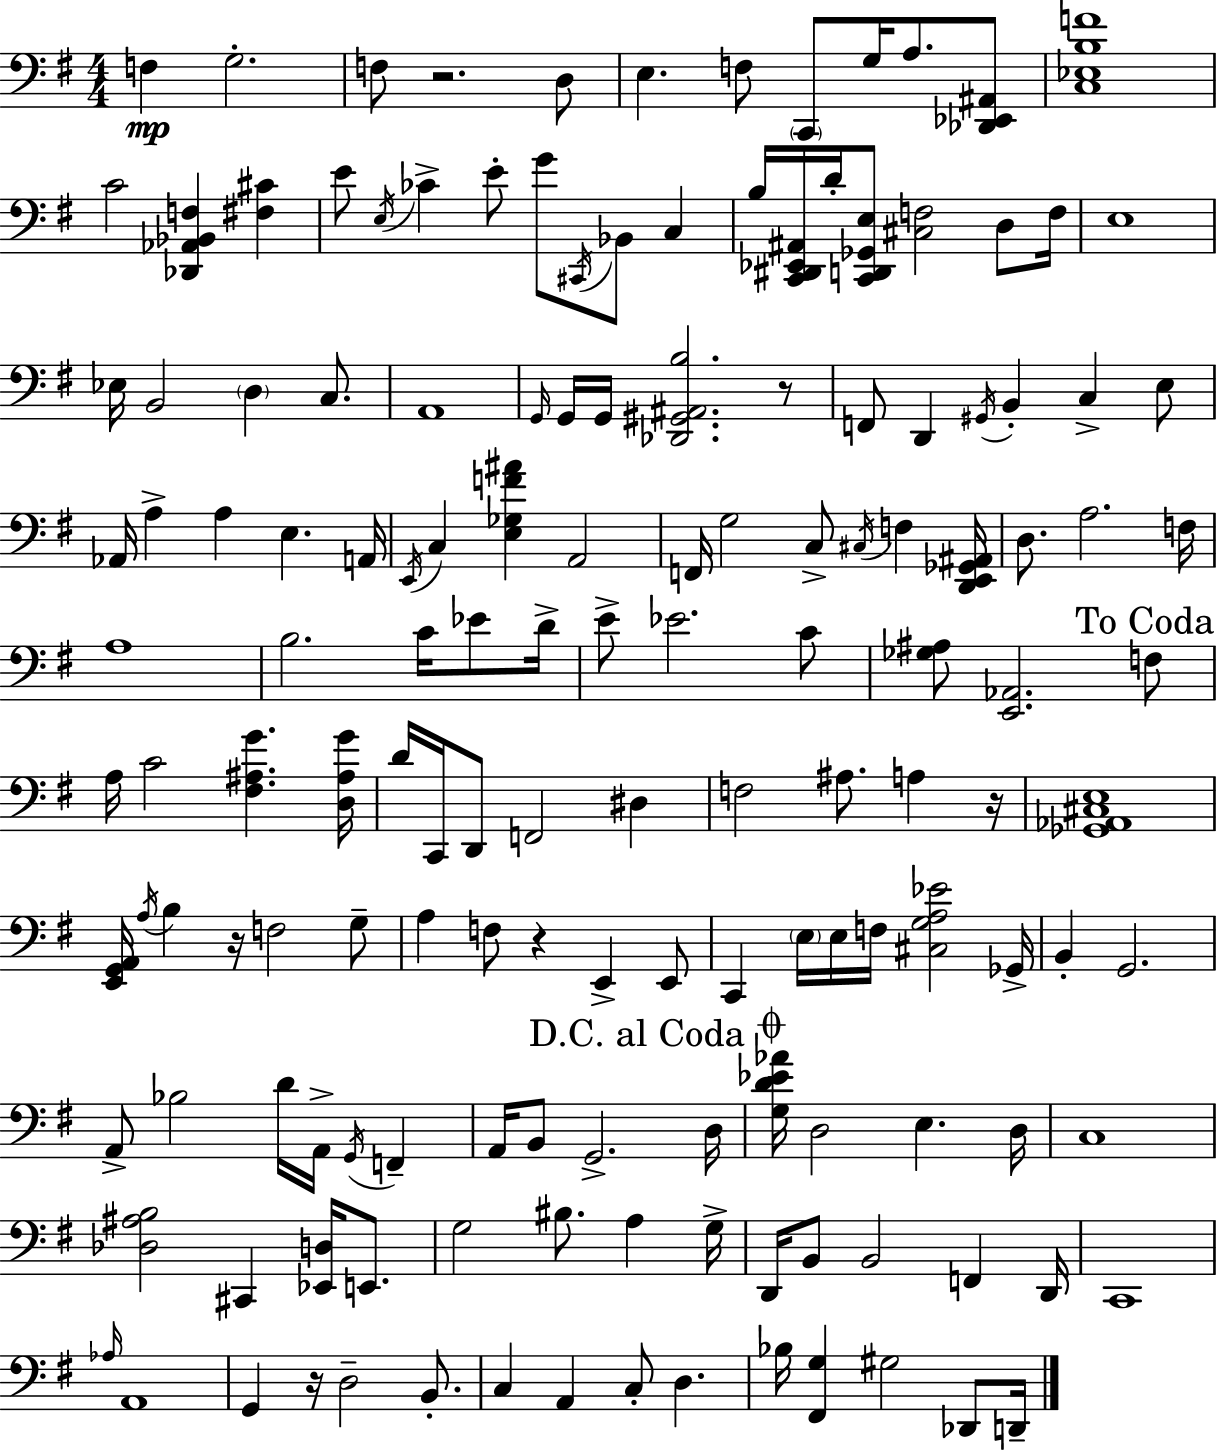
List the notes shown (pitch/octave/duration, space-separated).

F3/q G3/h. F3/e R/h. D3/e E3/q. F3/e C2/e G3/s A3/e. [Db2,Eb2,A#2]/e [C3,Eb3,B3,F4]/w C4/h [Db2,Ab2,Bb2,F3]/q [F#3,C#4]/q E4/e {E3/s} Cb4/q E4/e G4/e {C#2/s} Bb2/e C3/q B3/s [C2,D#2,Eb2,A#2]/s D4/s [C2,D2,Gb2,E3]/e [C#3,F3]/h D3/e F3/s E3/w Eb3/s B2/h D3/q C3/e. A2/w {G2/s} G2/s G2/s [Db2,G#2,A#2,B3]/h. R/e F2/e D2/q {G#2/s} B2/q C3/q E3/e Ab2/s A3/q A3/q E3/q. A2/s {E2/s} C3/q [E3,Gb3,F4,A#4]/q A2/h F2/s G3/h C3/e {C#3/s} F3/q [D2,E2,Gb2,A#2]/s D3/e. A3/h. F3/s A3/w B3/h. C4/s Eb4/e D4/s E4/e Eb4/h. C4/e [Gb3,A#3]/e [E2,Ab2]/h. F3/e A3/s C4/h [F#3,A#3,G4]/q. [D3,A#3,G4]/s D4/s C2/s D2/e F2/h D#3/q F3/h A#3/e. A3/q R/s [Gb2,Ab2,C#3,E3]/w [E2,G2,A2]/s {A3/s} B3/q R/s F3/h G3/e A3/q F3/e R/q E2/q E2/e C2/q E3/s E3/s F3/s [C#3,G3,A3,Eb4]/h Gb2/s B2/q G2/h. A2/e Bb3/h D4/s A2/s {G2/s} F2/q A2/s B2/e G2/h. D3/s [G3,D4,Eb4,Ab4]/s D3/h E3/q. D3/s C3/w [Db3,A#3,B3]/h C#2/q [Eb2,D3]/s E2/e. G3/h B#3/e. A3/q G3/s D2/s B2/e B2/h F2/q D2/s C2/w {Ab3/s} A2/w G2/q R/s D3/h B2/e. C3/q A2/q C3/e D3/q. Bb3/s [F#2,G3]/q G#3/h Db2/e D2/s